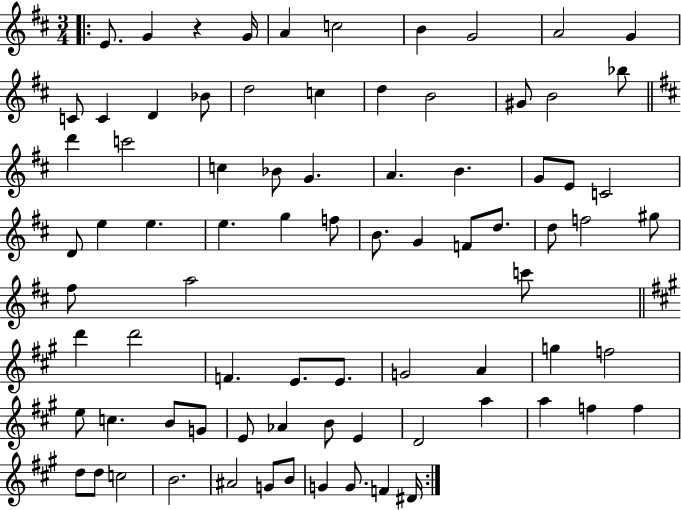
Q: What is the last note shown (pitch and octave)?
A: D#4